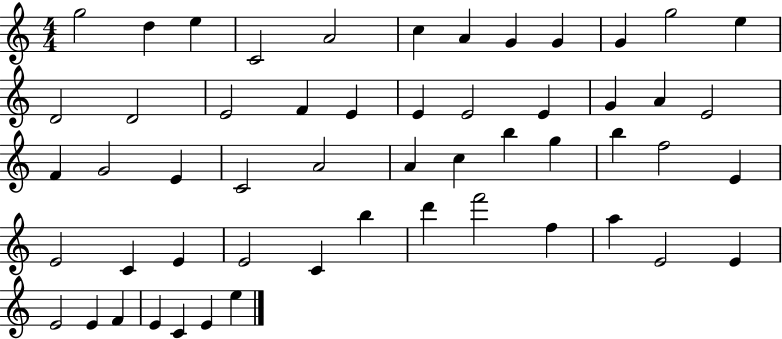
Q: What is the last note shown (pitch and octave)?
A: E5